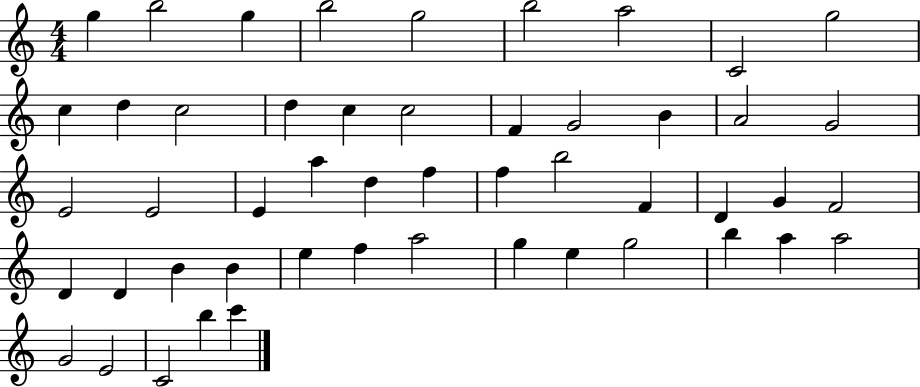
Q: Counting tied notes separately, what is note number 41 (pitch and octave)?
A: E5